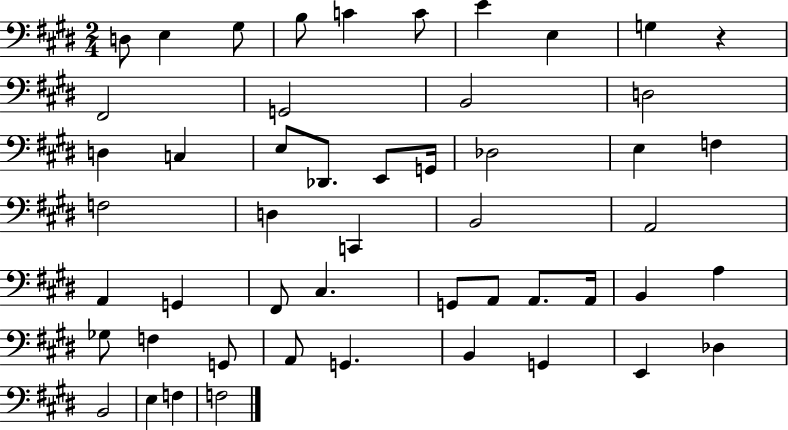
X:1
T:
M:2/4
L:1/8
K:E clef=bass
=D, E,2 G, | B, =C2 =C | E2 E,2 | =G,2 z2 |
F,,4 | =G,,4 | B,,4 | =D,4 |
=D,2 =C,2 | E, _D,,3/2 E,, =G,,/2 | _D,4 | E,2 =F,2 |
=F,4 | =D,2 =C,,2 | B,,4 | A,,4 |
A,,2 =G,,2 | F,, C,3 | =G,, A,, A,,3/2 A,,/2 | B,,2 A,2 |
_G, =F,2 =G,, | A,, =G,,3 | B,,2 =G,,2 | E,,2 _D,2 |
B,,4 | E,2 =F,2 | =F,4 |]